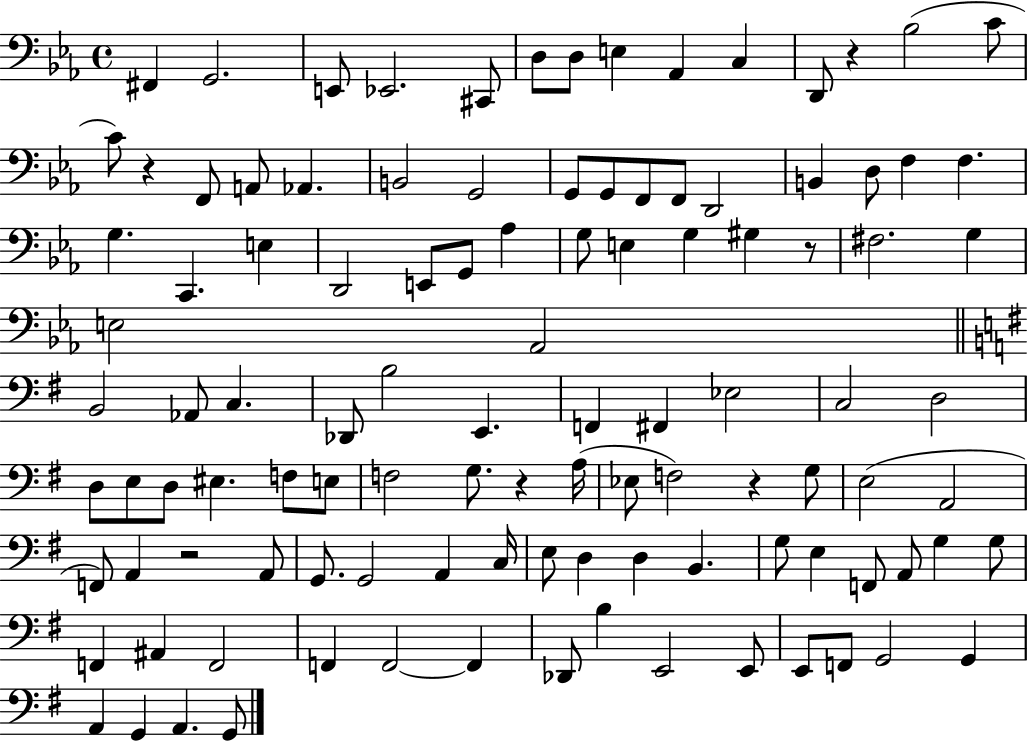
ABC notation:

X:1
T:
M:C
L:1/8
K:Eb clef=bass
^F,,2 G,,6 | =E,, _E,,6 ^C,, | D, D, =E,2 A,,2 C,2 | D,, z2 (B,4 C |
C) z2 F,, =A,, _A,,3 | =B,,4 G,,4 | G,, G,, F,, F,, D,,4 | =B,,2 D, F,2 F,3 |
G,3 C,,3 =E,2 | D,,4 =E,, G,, A,2 | G, =E,2 G,2 ^G,2 z | ^F,6 G,2 |
=E,4 A,,4 ||
K:G clef=bass
B,,4 _A,, C,3 | _D,, B,4 E,,3 | =F,,2 ^F,,2 _E,4 | C,4 D,4 |
D, E, D, ^E,3 =F, =E, | =F,4 G,3/2 z2 (A,/2 | _E, =F,4) z2 G, | (E,4 A,,4 |
=F,,) A,,2 z4 A,, | G,,3/2 G,,4 A,,2 C,/2 | E, D,2 D,2 B,,3 | G, E,2 =F,, A,, G,2 G, |
=F,,2 ^A,,2 =F,,4 | =F,,2 =F,,4- =F,,2 | _D,, B,2 E,,4 E,, | E,, =F,, G,,4 G,,2 |
A,,2 G,,2 A,,3 G,, |]